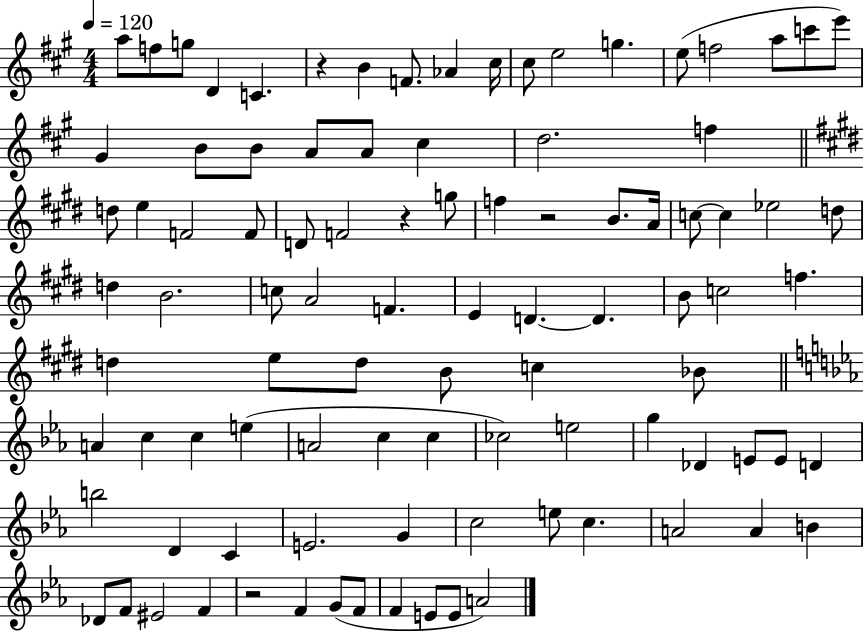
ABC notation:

X:1
T:
M:4/4
L:1/8
Q:1/4=120
K:A
a =f =g D2 =C3 | z2 B2 =F3/2 _A2 c/2 | c e4 =g3 | (e =f4 a =c' e') |
G2 B B A A c2 | d6 =f2 ||
K:E
=d e2 =F4 =F | =D =F4 z2 =g | =f2 z4 B3/2 A/2 | =c- =c2 _e4 =d |
=d2 B6 | =c A4 =F3 | E2 =D3- =D3 | B =c4 =f3 |
=d2 e =d B =c2 _B ||
K:Eb
=A2 c2 c2 (=e2 | =A4 c2 c2 | _c4) =e4 | g2 _D2 =E =E =D2 |
=b4 D2 C2 | =E6 G2 | c4 =e c3 | =A4 =A2 =B2 |
_D F ^E4 F2 | z4 F2 (G F | F2 =E =E =A4) |]